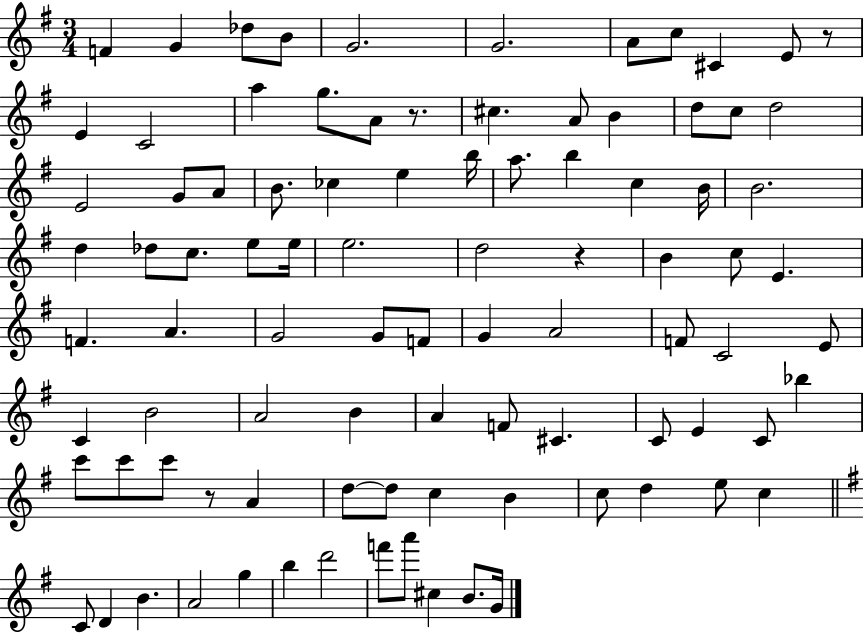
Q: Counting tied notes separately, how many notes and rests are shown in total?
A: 92